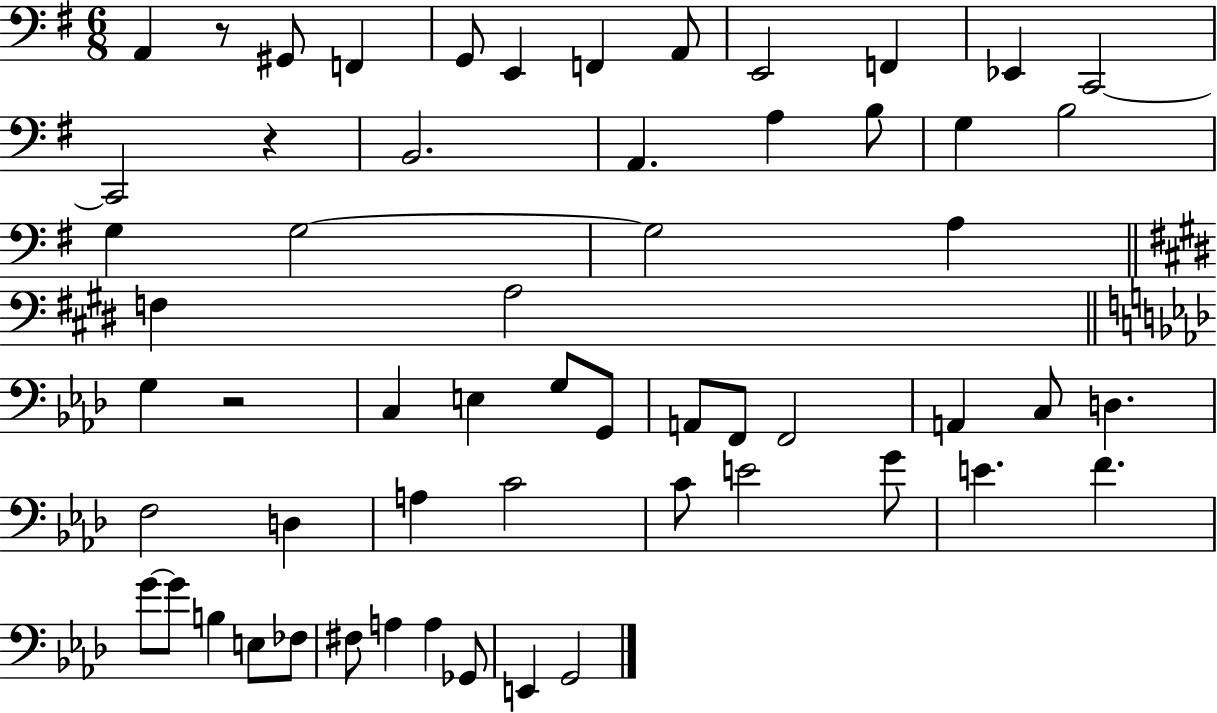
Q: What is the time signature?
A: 6/8